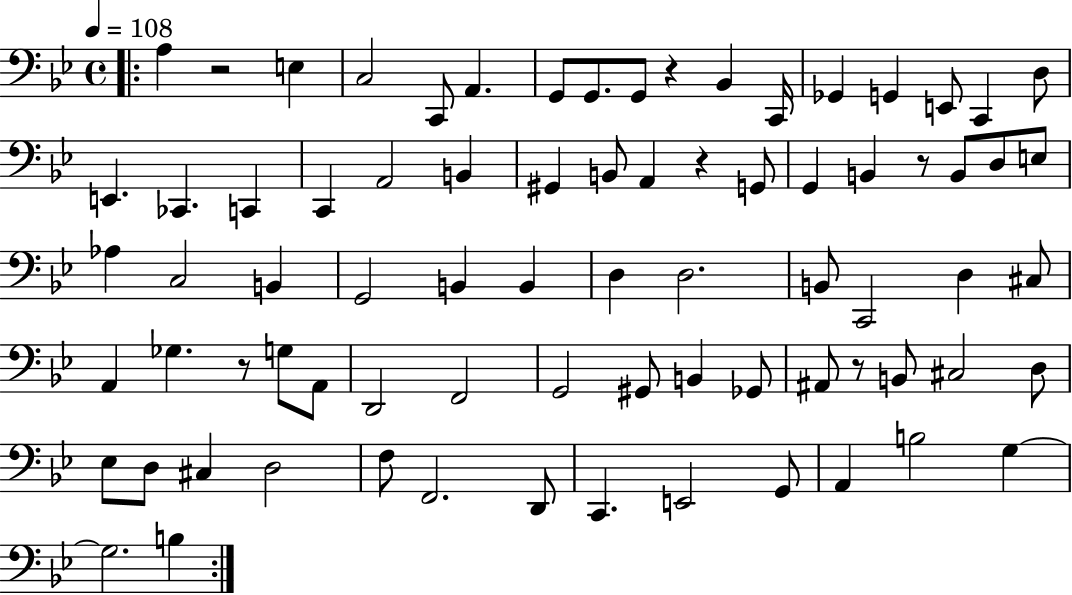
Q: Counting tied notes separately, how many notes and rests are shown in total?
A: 77